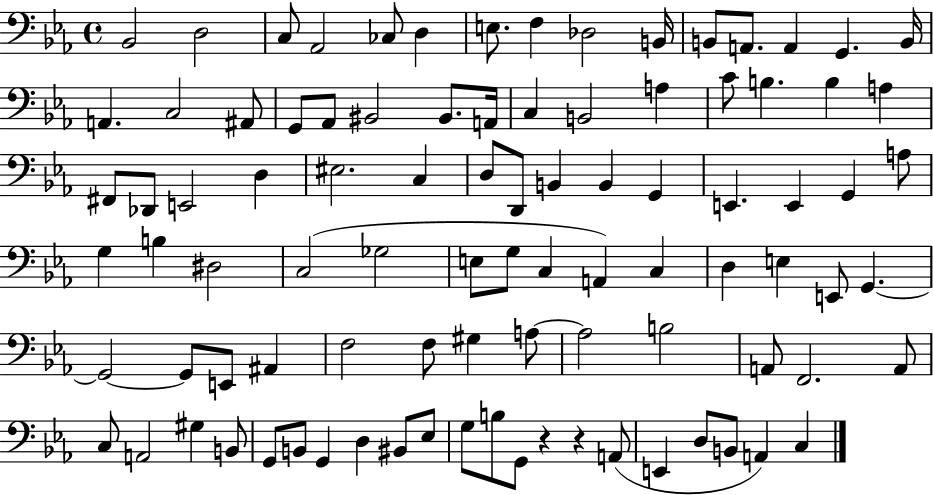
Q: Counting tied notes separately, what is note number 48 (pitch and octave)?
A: D#3